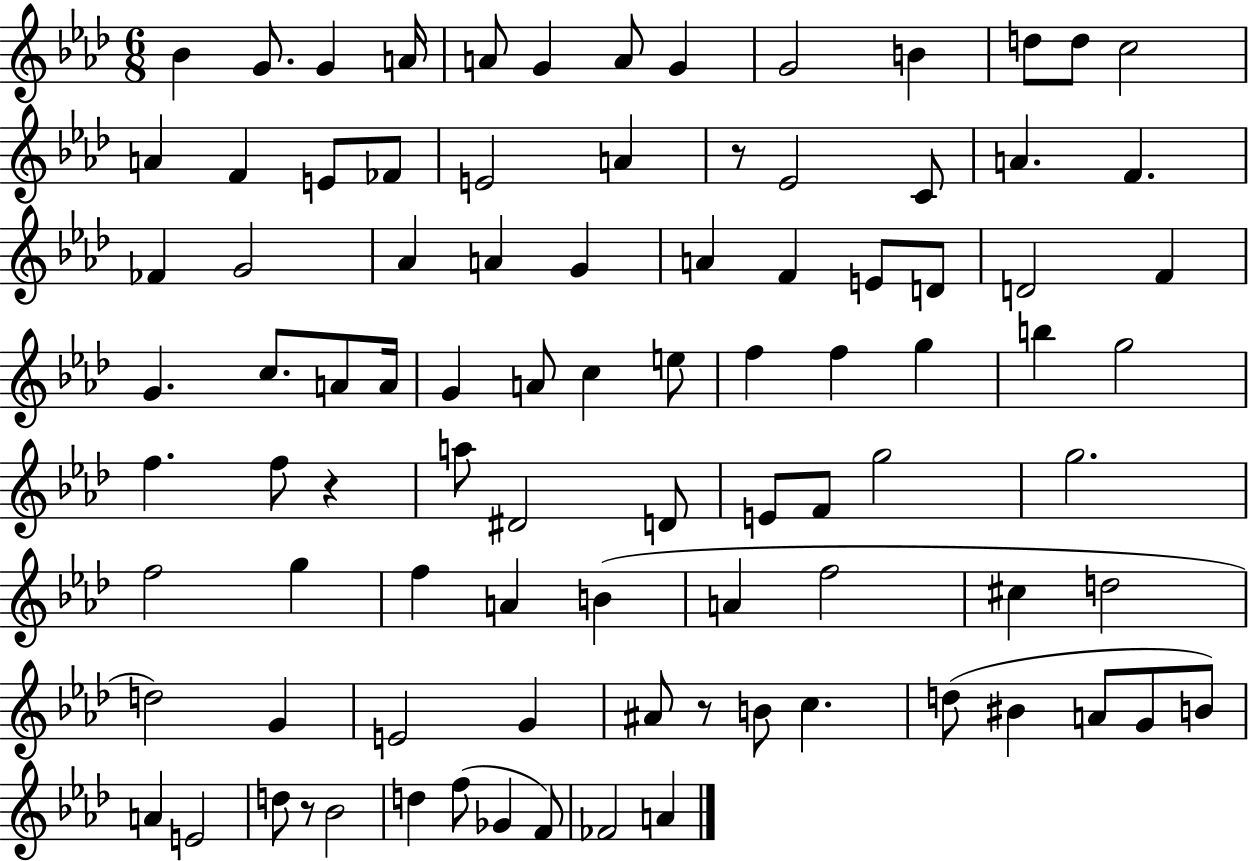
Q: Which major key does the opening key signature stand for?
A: Ab major